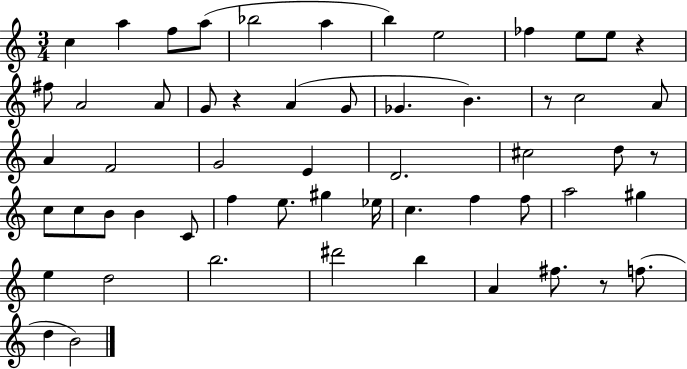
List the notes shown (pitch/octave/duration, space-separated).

C5/q A5/q F5/e A5/e Bb5/h A5/q B5/q E5/h Fb5/q E5/e E5/e R/q F#5/e A4/h A4/e G4/e R/q A4/q G4/e Gb4/q. B4/q. R/e C5/h A4/e A4/q F4/h G4/h E4/q D4/h. C#5/h D5/e R/e C5/e C5/e B4/e B4/q C4/e F5/q E5/e. G#5/q Eb5/s C5/q. F5/q F5/e A5/h G#5/q E5/q D5/h B5/h. D#6/h B5/q A4/q F#5/e. R/e F5/e. D5/q B4/h